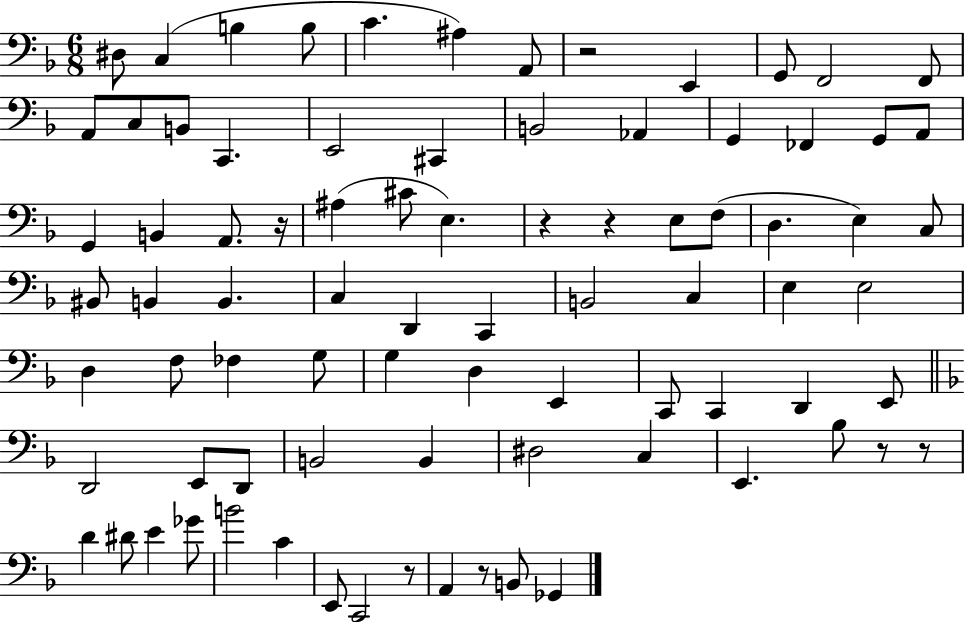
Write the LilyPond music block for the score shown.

{
  \clef bass
  \numericTimeSignature
  \time 6/8
  \key f \major
  dis8 c4( b4 b8 | c'4. ais4) a,8 | r2 e,4 | g,8 f,2 f,8 | \break a,8 c8 b,8 c,4. | e,2 cis,4 | b,2 aes,4 | g,4 fes,4 g,8 a,8 | \break g,4 b,4 a,8. r16 | ais4( cis'8 e4.) | r4 r4 e8 f8( | d4. e4) c8 | \break bis,8 b,4 b,4. | c4 d,4 c,4 | b,2 c4 | e4 e2 | \break d4 f8 fes4 g8 | g4 d4 e,4 | c,8 c,4 d,4 e,8 | \bar "||" \break \key f \major d,2 e,8 d,8 | b,2 b,4 | dis2 c4 | e,4. bes8 r8 r8 | \break d'4 dis'8 e'4 ges'8 | b'2 c'4 | e,8 c,2 r8 | a,4 r8 b,8 ges,4 | \break \bar "|."
}